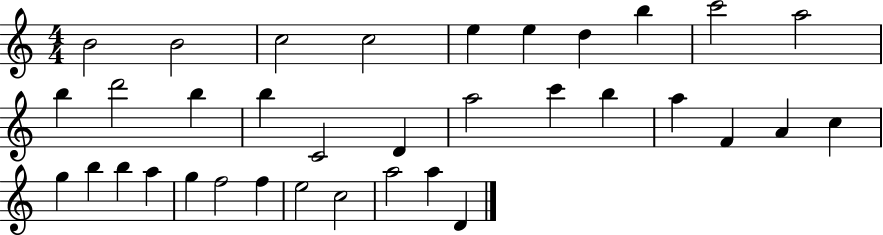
{
  \clef treble
  \numericTimeSignature
  \time 4/4
  \key c \major
  b'2 b'2 | c''2 c''2 | e''4 e''4 d''4 b''4 | c'''2 a''2 | \break b''4 d'''2 b''4 | b''4 c'2 d'4 | a''2 c'''4 b''4 | a''4 f'4 a'4 c''4 | \break g''4 b''4 b''4 a''4 | g''4 f''2 f''4 | e''2 c''2 | a''2 a''4 d'4 | \break \bar "|."
}